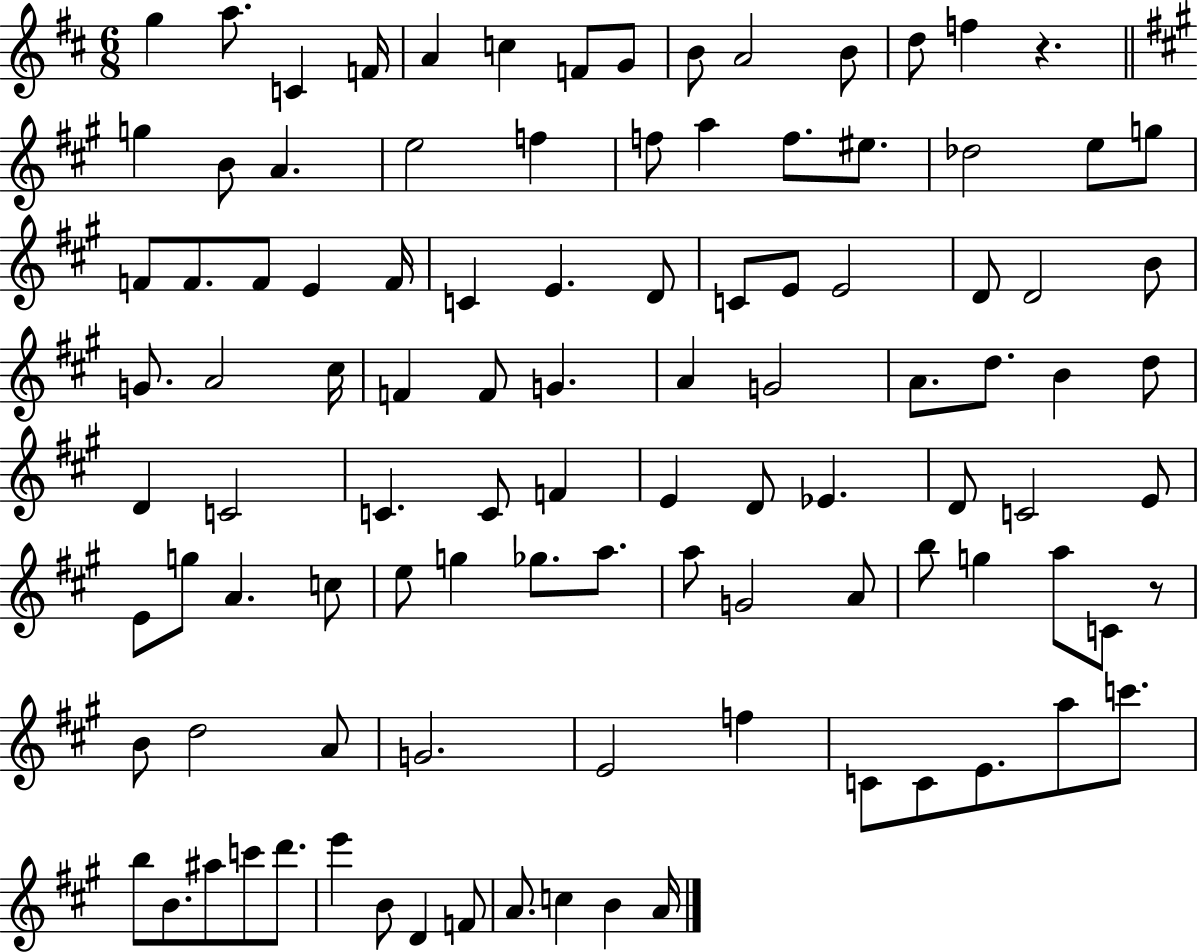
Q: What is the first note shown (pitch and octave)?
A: G5